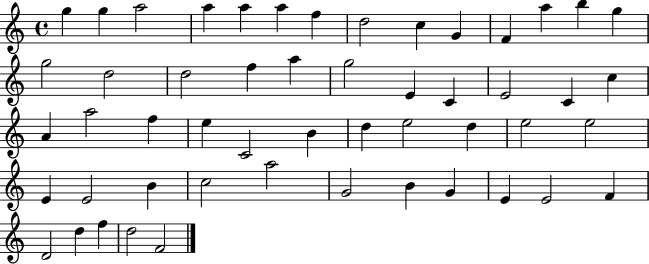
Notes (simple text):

G5/q G5/q A5/h A5/q A5/q A5/q F5/q D5/h C5/q G4/q F4/q A5/q B5/q G5/q G5/h D5/h D5/h F5/q A5/q G5/h E4/q C4/q E4/h C4/q C5/q A4/q A5/h F5/q E5/q C4/h B4/q D5/q E5/h D5/q E5/h E5/h E4/q E4/h B4/q C5/h A5/h G4/h B4/q G4/q E4/q E4/h F4/q D4/h D5/q F5/q D5/h F4/h